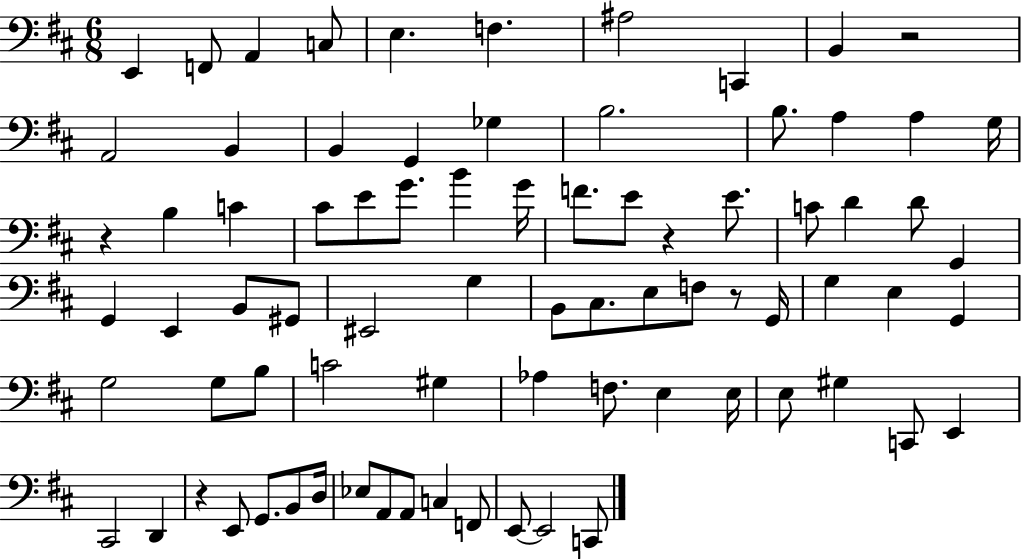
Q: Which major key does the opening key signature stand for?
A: D major